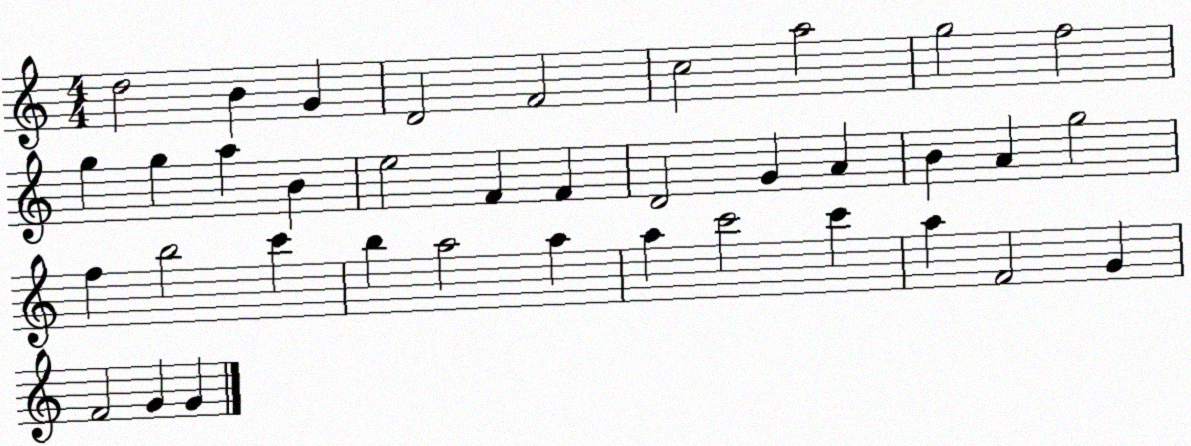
X:1
T:
M:4/4
L:1/8
K:C
d4 B2 G2 | D4 F4 | c4 a4 | g4 f4 |
g2 g2 a2 B2 | e4 F2 F2 | D4 G2 A2 | B2 A2 g4 |
f2 b4 c'2 | b2 a4 a2 | a2 c'4 c'2 | a2 F4 G2 |
F4 G2 G2 |]